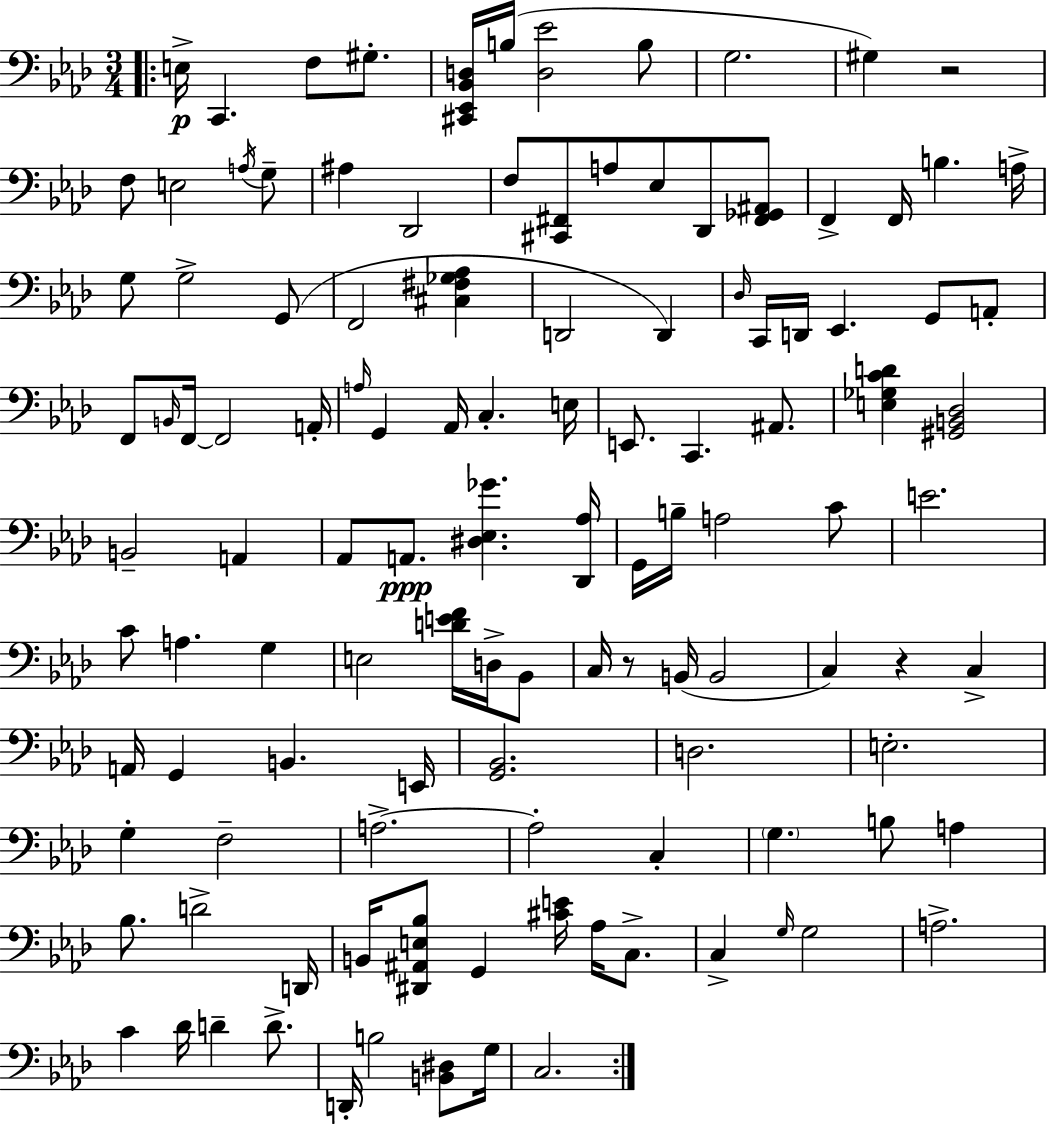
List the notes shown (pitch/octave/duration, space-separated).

E3/s C2/q. F3/e G#3/e. [C#2,Eb2,Bb2,D3]/s B3/s [D3,Eb4]/h B3/e G3/h. G#3/q R/h F3/e E3/h {A3/s} G3/e A#3/q Db2/h F3/e [C#2,F#2]/e A3/e Eb3/e Db2/e [F#2,Gb2,A#2]/e F2/q F2/s B3/q. A3/s G3/e G3/h G2/e F2/h [C#3,F#3,Gb3,Ab3]/q D2/h D2/q {Db3/s} C2/s D2/s Eb2/q. G2/e A2/e F2/e {B2/s} F2/s F2/h A2/s {A3/s} G2/q Ab2/s C3/q. E3/s E2/e. C2/q. A#2/e. [E3,Gb3,C4,D4]/q [G#2,B2,Db3]/h B2/h A2/q Ab2/e A2/e. [D#3,Eb3,Gb4]/q. [Db2,Ab3]/s G2/s B3/s A3/h C4/e E4/h. C4/e A3/q. G3/q E3/h [D4,E4,F4]/s D3/s Bb2/e C3/s R/e B2/s B2/h C3/q R/q C3/q A2/s G2/q B2/q. E2/s [G2,Bb2]/h. D3/h. E3/h. G3/q F3/h A3/h. A3/h C3/q G3/q. B3/e A3/q Bb3/e. D4/h D2/s B2/s [D#2,A#2,E3,Bb3]/e G2/q [C#4,E4]/s Ab3/s C3/e. C3/q {G3/s} G3/h A3/h. C4/q Db4/s D4/q D4/e. D2/s B3/h [B2,D#3]/e G3/s C3/h.